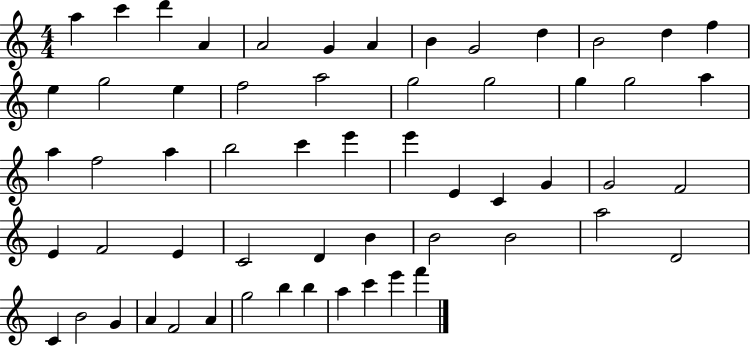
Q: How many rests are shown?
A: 0